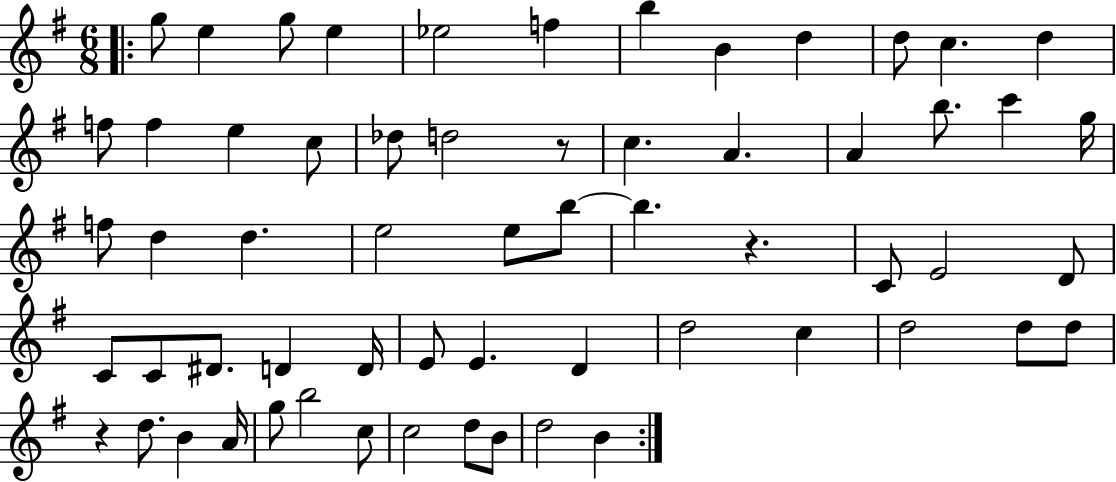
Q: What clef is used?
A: treble